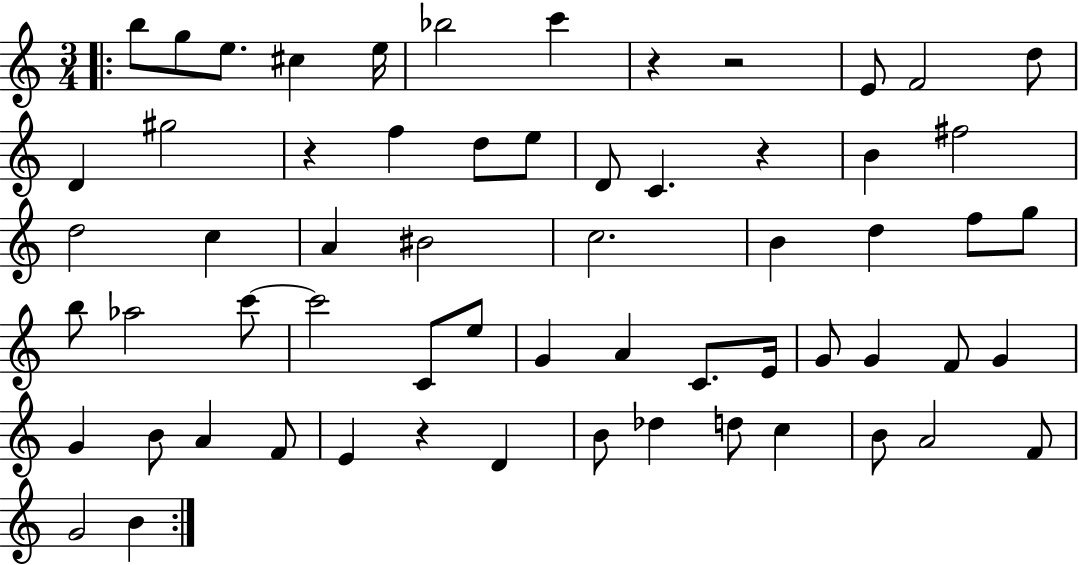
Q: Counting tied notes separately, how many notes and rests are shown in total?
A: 62